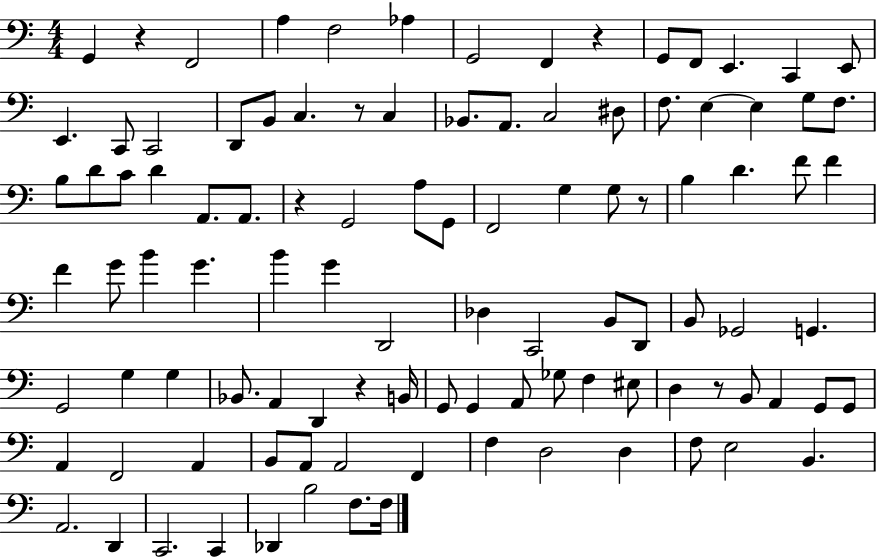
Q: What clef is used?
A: bass